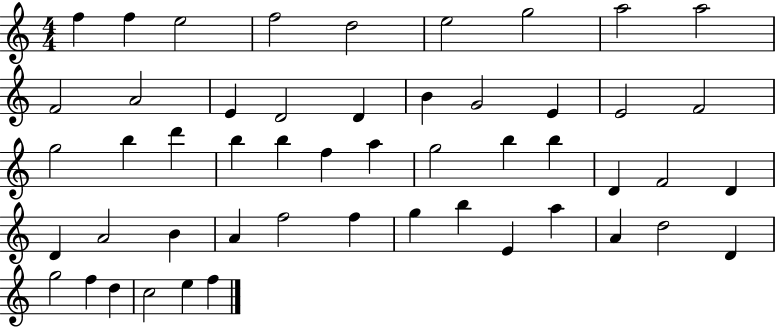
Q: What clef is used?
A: treble